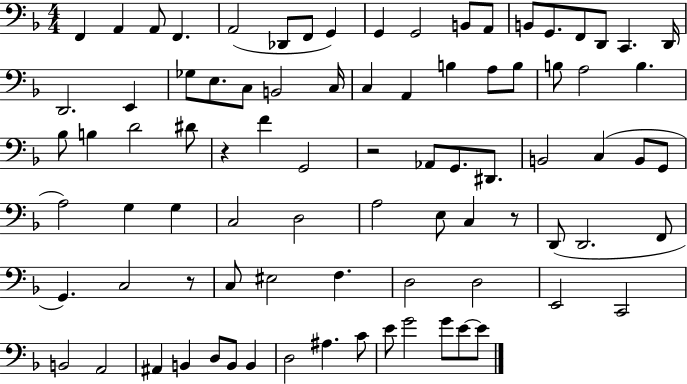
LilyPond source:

{
  \clef bass
  \numericTimeSignature
  \time 4/4
  \key f \major
  f,4 a,4 a,8 f,4. | a,2( des,8 f,8 g,4) | g,4 g,2 b,8 a,8 | b,8 g,8. f,8 d,8 c,4. d,16 | \break d,2. e,4 | ges8 e8. c8 b,2 c16 | c4 a,4 b4 a8 b8 | b8 a2 b4. | \break bes8 b4 d'2 dis'8 | r4 f'4 g,2 | r2 aes,8 g,8. dis,8. | b,2 c4( b,8 g,8 | \break a2) g4 g4 | c2 d2 | a2 e8 c4 r8 | d,8( d,2. f,8 | \break g,4.) c2 r8 | c8 eis2 f4. | d2 d2 | e,2 c,2 | \break b,2 a,2 | ais,4 b,4 d8 b,8 b,4 | d2 ais4. c'8 | e'8 g'2 g'8 e'8~ e'8 | \break \bar "|."
}